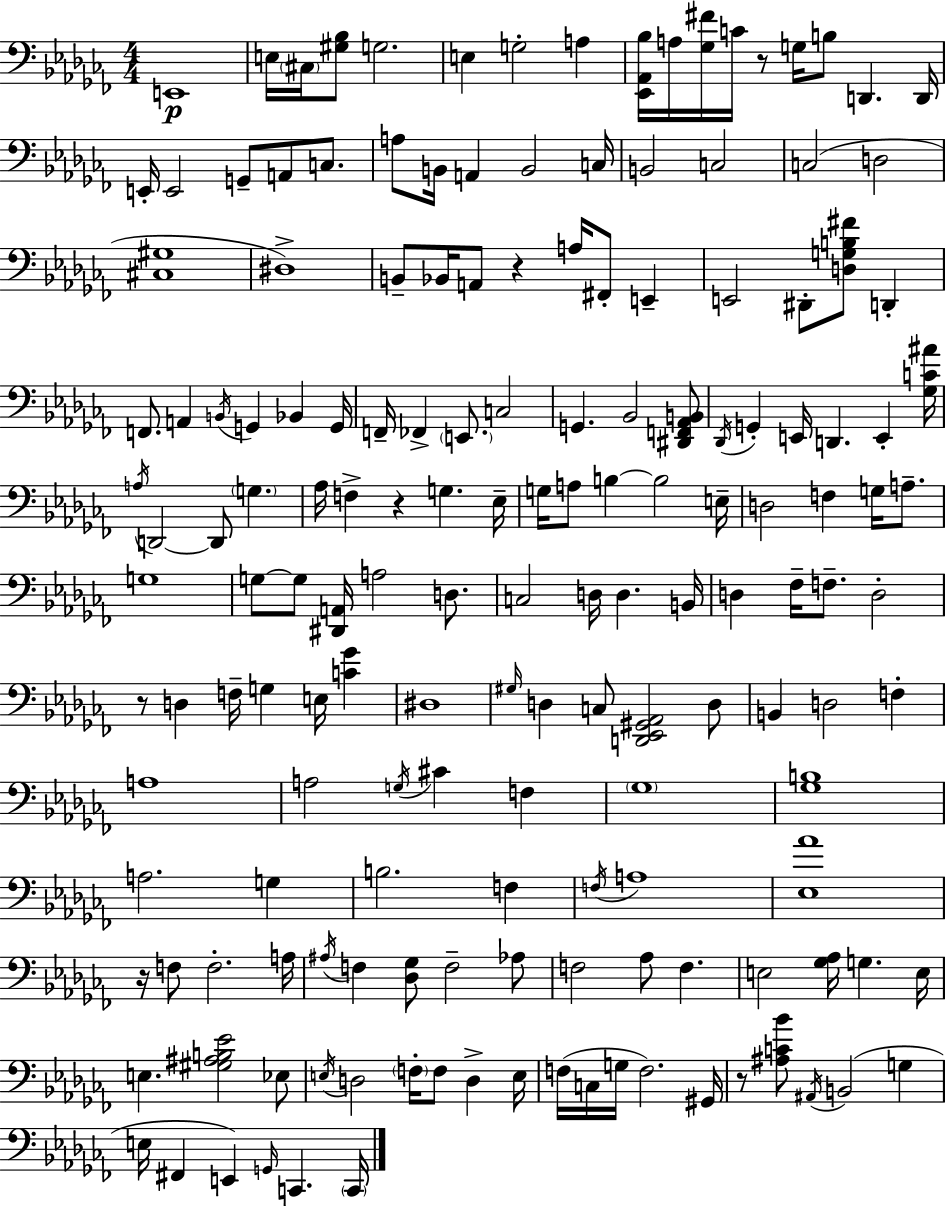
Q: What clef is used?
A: bass